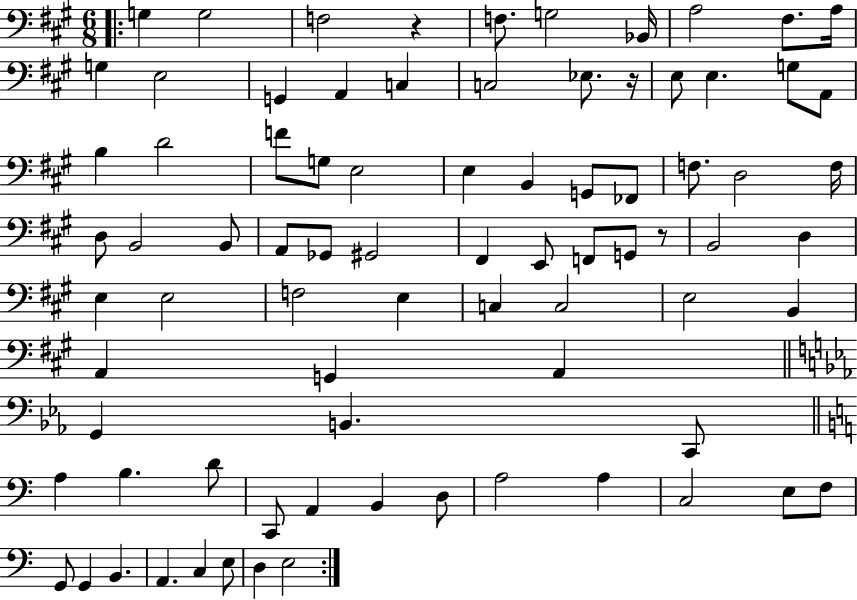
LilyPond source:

{
  \clef bass
  \numericTimeSignature
  \time 6/8
  \key a \major
  \repeat volta 2 { \bar ".|:" g4 g2 | f2 r4 | f8. g2 bes,16 | a2 fis8. a16 | \break g4 e2 | g,4 a,4 c4 | c2 ees8. r16 | e8 e4. g8 a,8 | \break b4 d'2 | f'8 g8 e2 | e4 b,4 g,8 fes,8 | f8. d2 f16 | \break d8 b,2 b,8 | a,8 ges,8 gis,2 | fis,4 e,8 f,8 g,8 r8 | b,2 d4 | \break e4 e2 | f2 e4 | c4 c2 | e2 b,4 | \break a,4 g,4 a,4 | \bar "||" \break \key ees \major g,4 b,4. c,8 | \bar "||" \break \key c \major a4 b4. d'8 | c,8 a,4 b,4 d8 | a2 a4 | c2 e8 f8 | \break g,8 g,4 b,4. | a,4. c4 e8 | d4 e2 | }
}